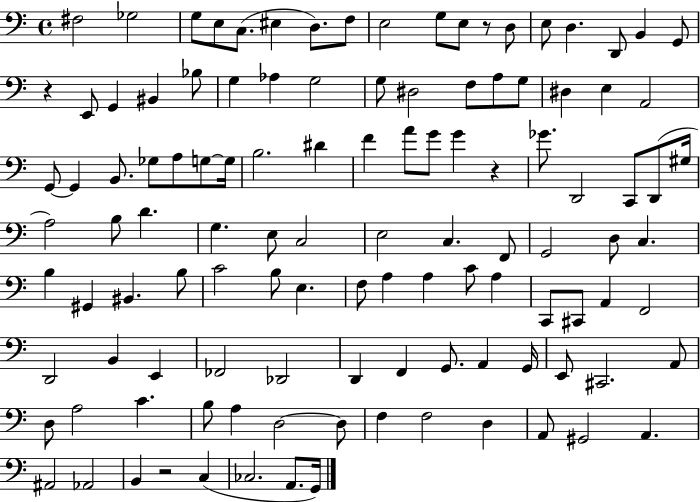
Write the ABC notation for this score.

X:1
T:
M:C
L:1/8
K:C clef=bass
^F,4 _G,4 | G, E, (C,3/2 ^E,2 D,3/2) F, | E,4 G, E, z D, | E, D,3 D,, B,,2 G,, |
z2 E,, G,,2 ^B,,2 _B, | G,2 _A,2 G,4 | G, ^D,4 F, A, G, | ^D,2 E,2 A,,4 |
G,,- G,,2 B,,3/2 _G, A, =G,- =G,/2 | B,6 ^D2 | F2 A G G2 z2 | _G3/2 D,,4 C,, (D,, ^G,/2 |
A,4) B, D3 | G,3 E, C,4 | E,4 C,3 F,, | G,,4 D, C,3 |
B,2 ^G,,2 ^B,,3 =B, | C4 B, E,3 | F, A,2 A,2 C A,2 | C,, ^C,, A,,2 F,,4 |
D,,4 B,,2 E,,2 | _F,,4 _D,,4 | D,,2 F,,2 G,,3/2 A,,2 G,,/2 | E,, ^C,,6 A,, |
D, A,4 C3 | B, A,2 D,4- D, | F,2 F,4 D,2 | A,, ^G,,4 A,,3 |
^A,,4 _A,,4 | B,,2 z4 (C,2 | _C,6 A,,3/2 G,,/2) |]